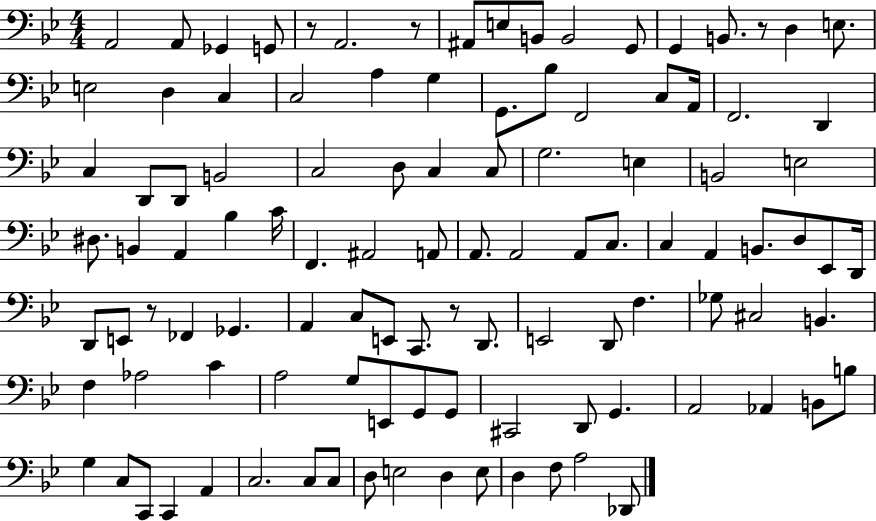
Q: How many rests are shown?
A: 5